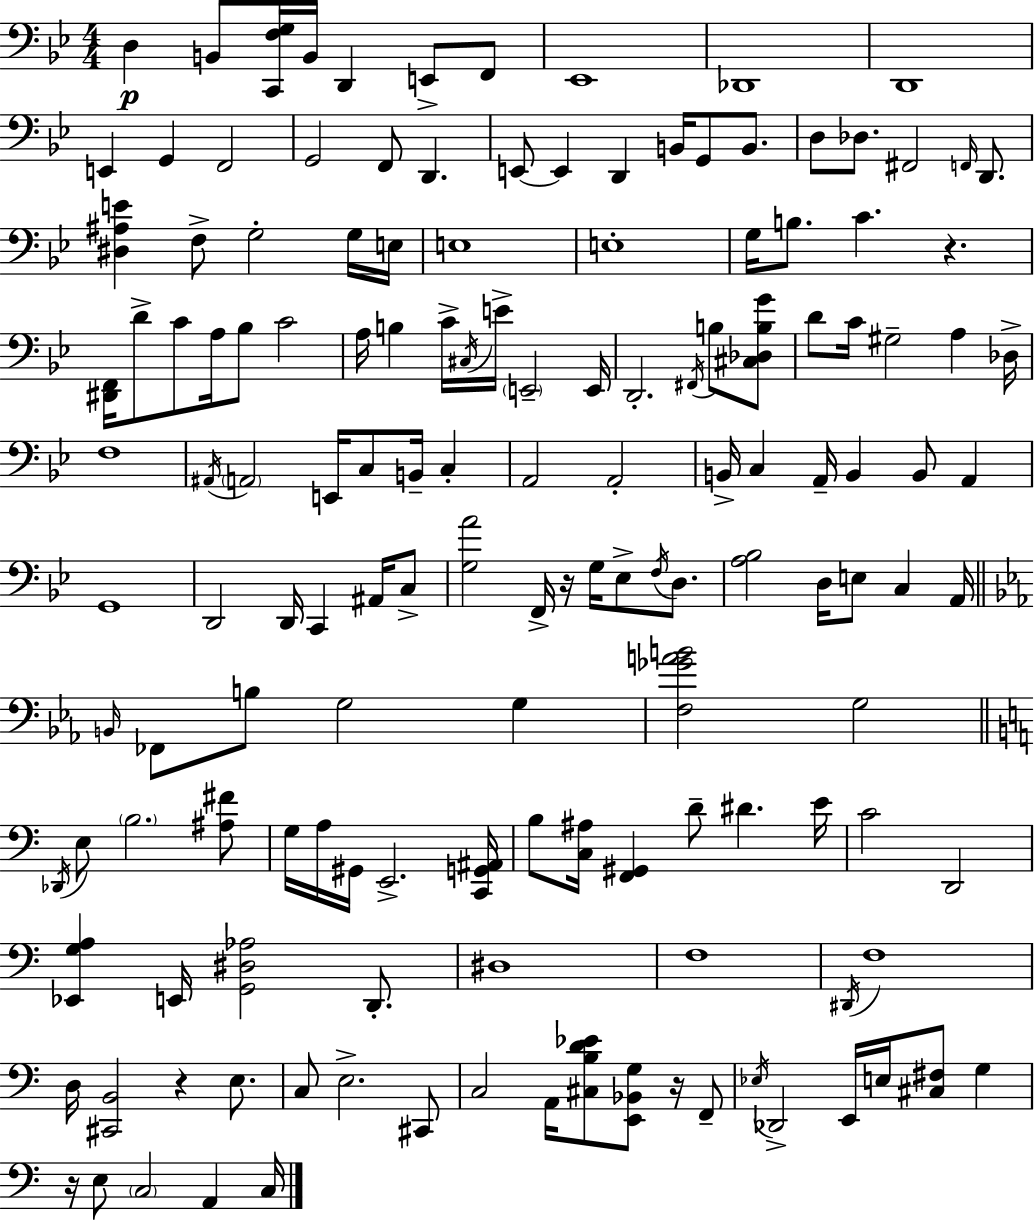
{
  \clef bass
  \numericTimeSignature
  \time 4/4
  \key g \minor
  d4\p b,8 <c, f g>16 b,16 d,4 e,8-> f,8 | ees,1 | des,1 | d,1 | \break e,4 g,4 f,2 | g,2 f,8 d,4. | e,8~ e,4 d,4 b,16 g,8 b,8. | d8 des8. fis,2 \grace { f,16 } d,8. | \break <dis ais e'>4 f8-> g2-. g16 e16 | e1 | e1-. | g16 b8. c'4. r4. | \break <dis, f,>16 d'8-> c'8 a16 bes8 c'2 | a16 b4 c'16-> \acciaccatura { cis16 } e'16-> \parenthesize e,2-- e,16 | d,2.-. \acciaccatura { fis,16 } b8 <cis des b g'>8 | d'8 c'16 gis2-- a4 des16-> | \break f1 | \acciaccatura { ais,16 } \parenthesize a,2 e,16 c8 b,16-- c4-. | a,2 a,2-. | b,16-> c4 a,16-- b,4 b,8 a,4 | \break g,1 | d,2 d,16 c,4 ais,16 c8-> | <g a'>2 f,16-> r16 g16 ees8-> \acciaccatura { f16 } d8. | <a bes>2 d16 e8 c4 a,16 | \break \bar "||" \break \key ees \major \grace { b,16 } fes,8 b8 g2 g4 | <f ges' a' b'>2 g2 | \bar "||" \break \key c \major \acciaccatura { des,16 } e8 \parenthesize b2. <ais fis'>8 | g16 a16 gis,16 e,2.-> <c, g, ais,>16 | b8 <c ais>16 <f, gis,>4 d'8-- dis'4. e'16 | c'2 d,2 | \break <ees, g a>4 e,16 <g, dis aes>2 d,8.-. | dis1 | f1 | \acciaccatura { dis,16 } f1 | \break d16 <cis, b,>2 r4 e8. | c8 e2.-> cis,8 | c2 a,16 <cis b d' ees'>8 <e, bes, g>8 r16 f,8-- | \acciaccatura { ees16 } des,2-> e,16 e16 <cis fis>8 g4 | \break r16 e8 \parenthesize c2 a,4 c16 | \bar "|."
}